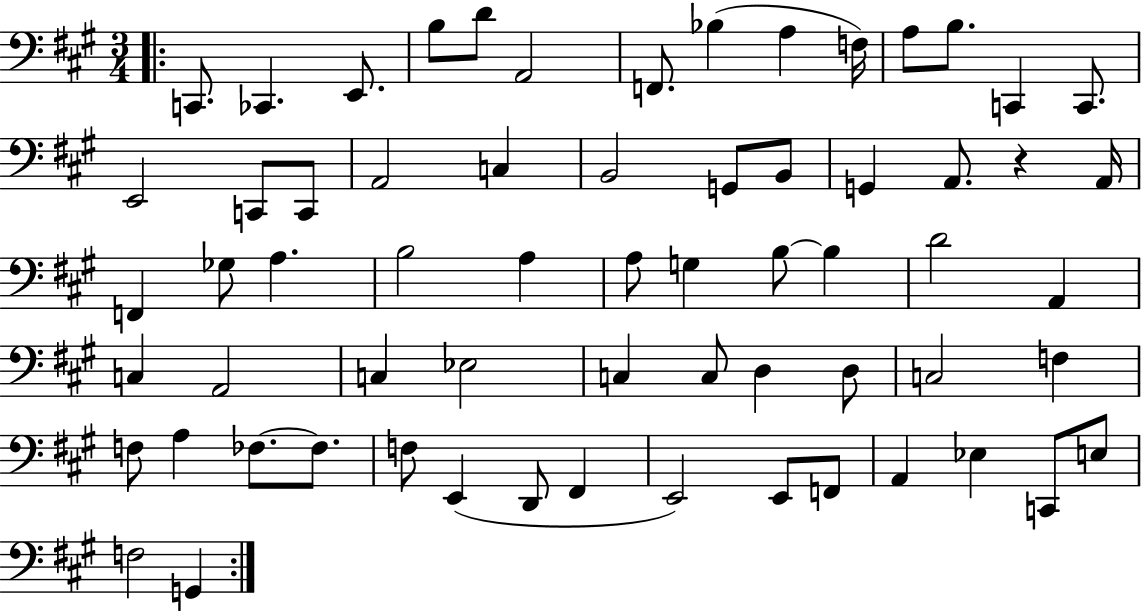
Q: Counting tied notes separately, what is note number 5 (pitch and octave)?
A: D4